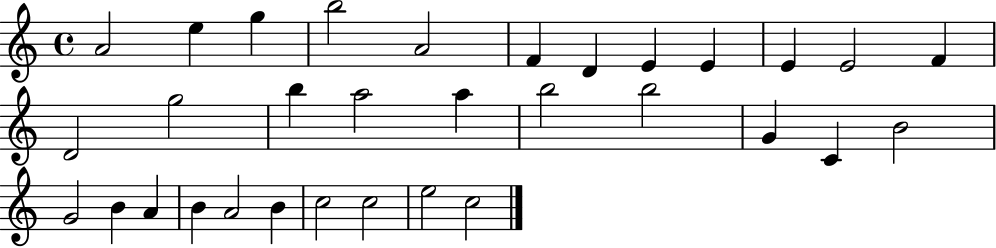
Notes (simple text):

A4/h E5/q G5/q B5/h A4/h F4/q D4/q E4/q E4/q E4/q E4/h F4/q D4/h G5/h B5/q A5/h A5/q B5/h B5/h G4/q C4/q B4/h G4/h B4/q A4/q B4/q A4/h B4/q C5/h C5/h E5/h C5/h